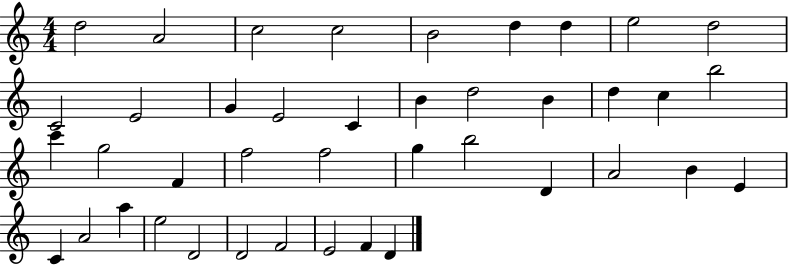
D5/h A4/h C5/h C5/h B4/h D5/q D5/q E5/h D5/h C4/h E4/h G4/q E4/h C4/q B4/q D5/h B4/q D5/q C5/q B5/h C6/q G5/h F4/q F5/h F5/h G5/q B5/h D4/q A4/h B4/q E4/q C4/q A4/h A5/q E5/h D4/h D4/h F4/h E4/h F4/q D4/q